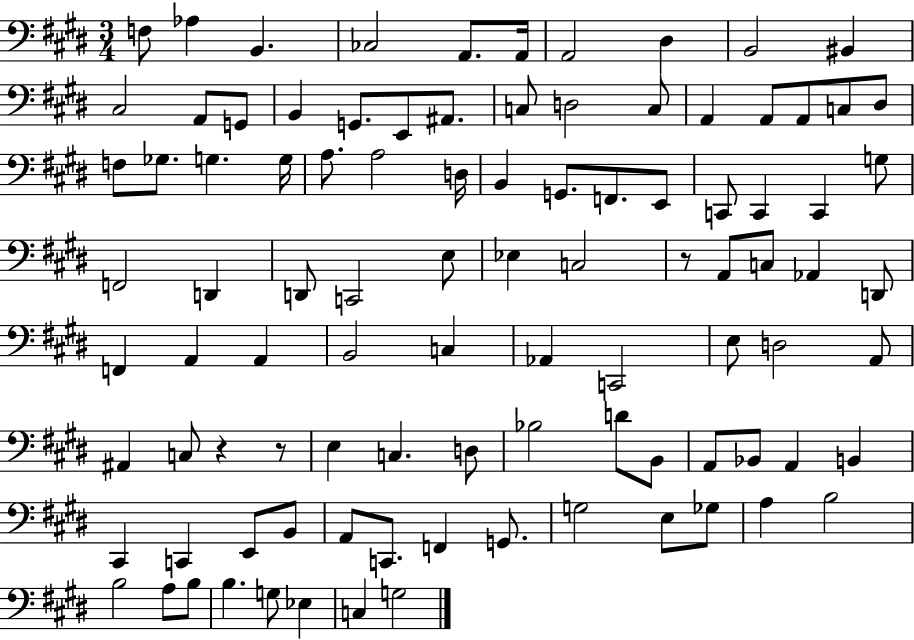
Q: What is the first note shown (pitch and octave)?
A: F3